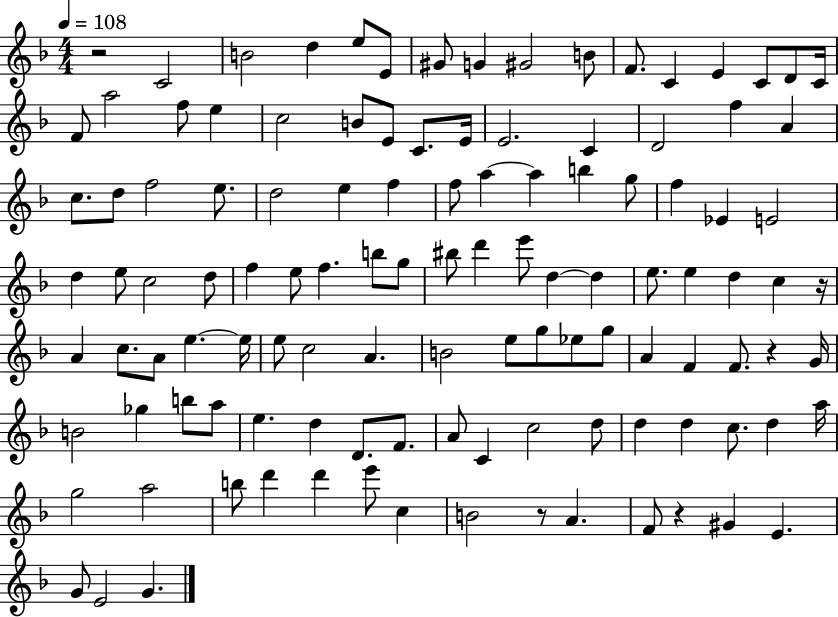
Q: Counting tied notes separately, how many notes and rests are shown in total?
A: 116